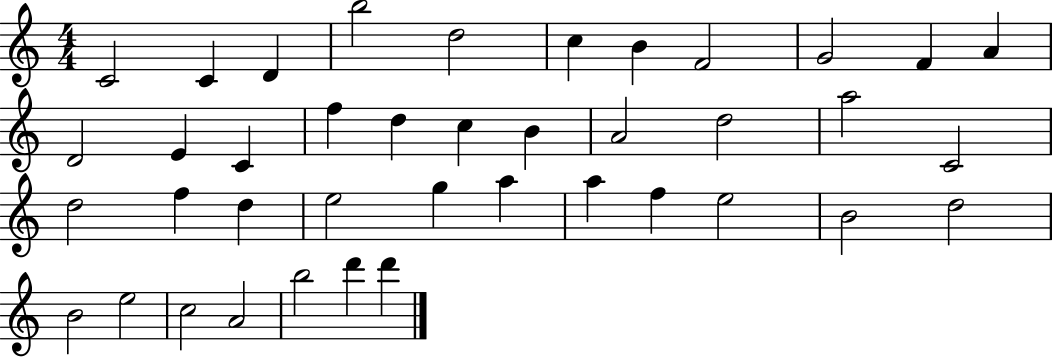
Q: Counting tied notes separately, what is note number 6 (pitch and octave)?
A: C5